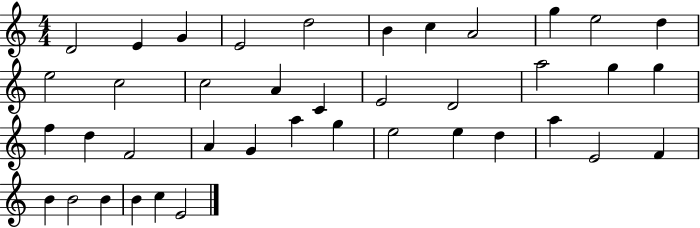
D4/h E4/q G4/q E4/h D5/h B4/q C5/q A4/h G5/q E5/h D5/q E5/h C5/h C5/h A4/q C4/q E4/h D4/h A5/h G5/q G5/q F5/q D5/q F4/h A4/q G4/q A5/q G5/q E5/h E5/q D5/q A5/q E4/h F4/q B4/q B4/h B4/q B4/q C5/q E4/h